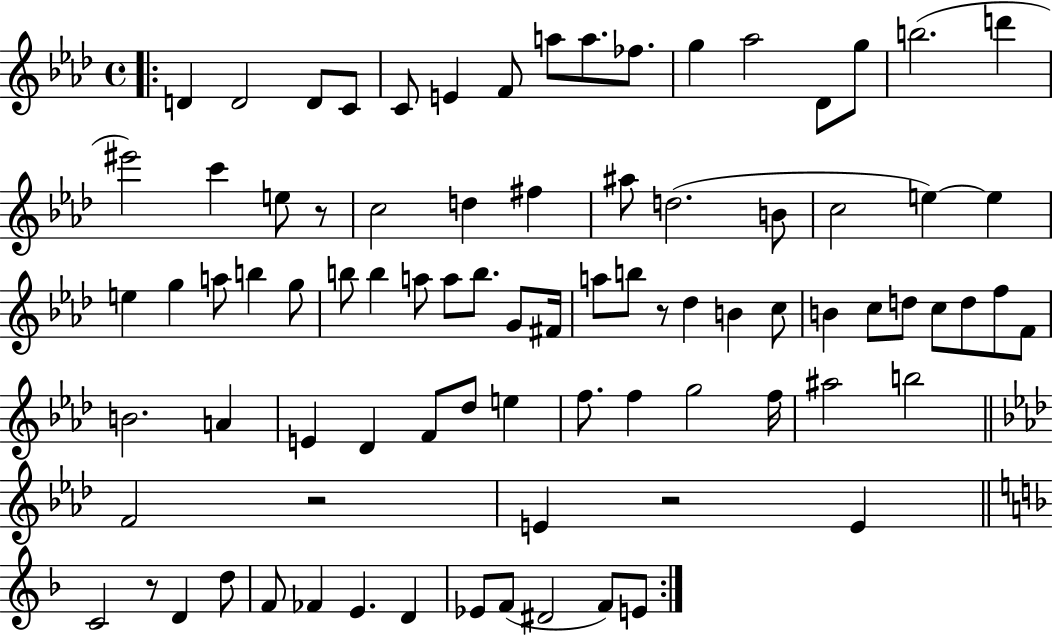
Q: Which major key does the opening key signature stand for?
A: Ab major